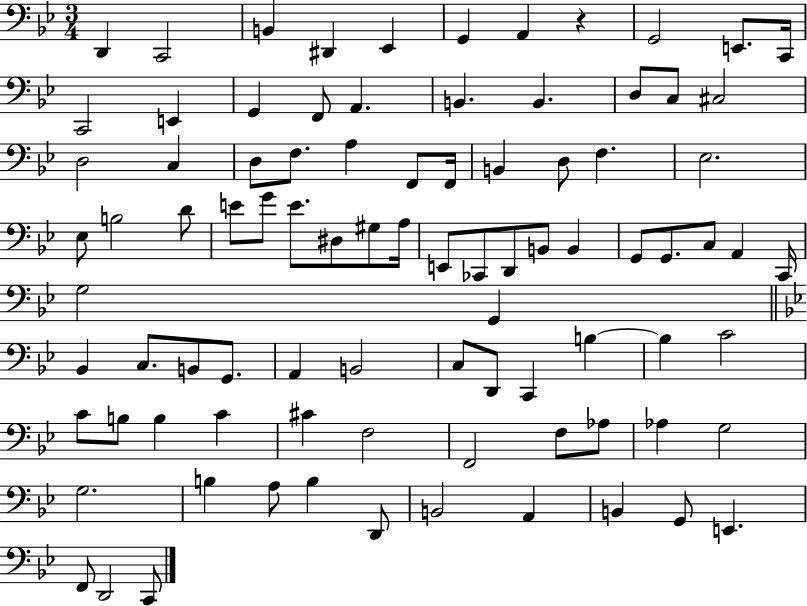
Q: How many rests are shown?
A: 1